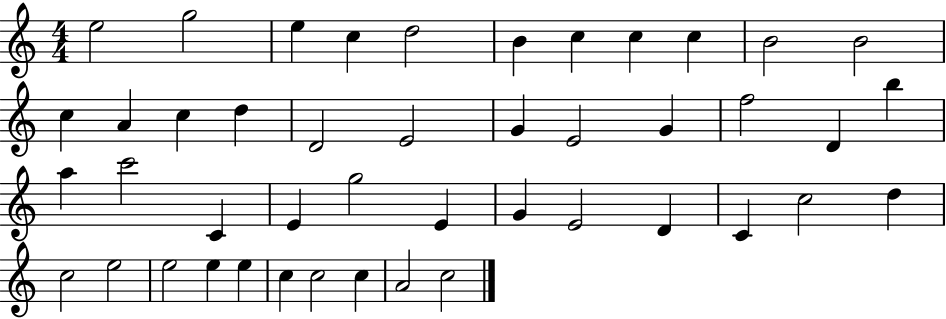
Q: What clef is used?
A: treble